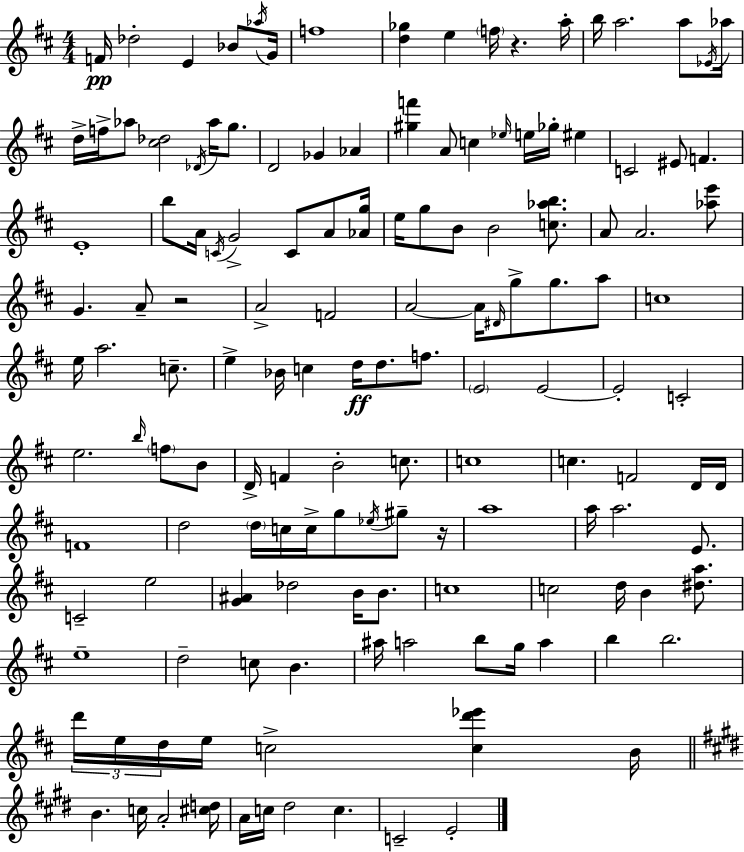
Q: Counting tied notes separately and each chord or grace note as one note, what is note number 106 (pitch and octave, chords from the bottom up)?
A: B4